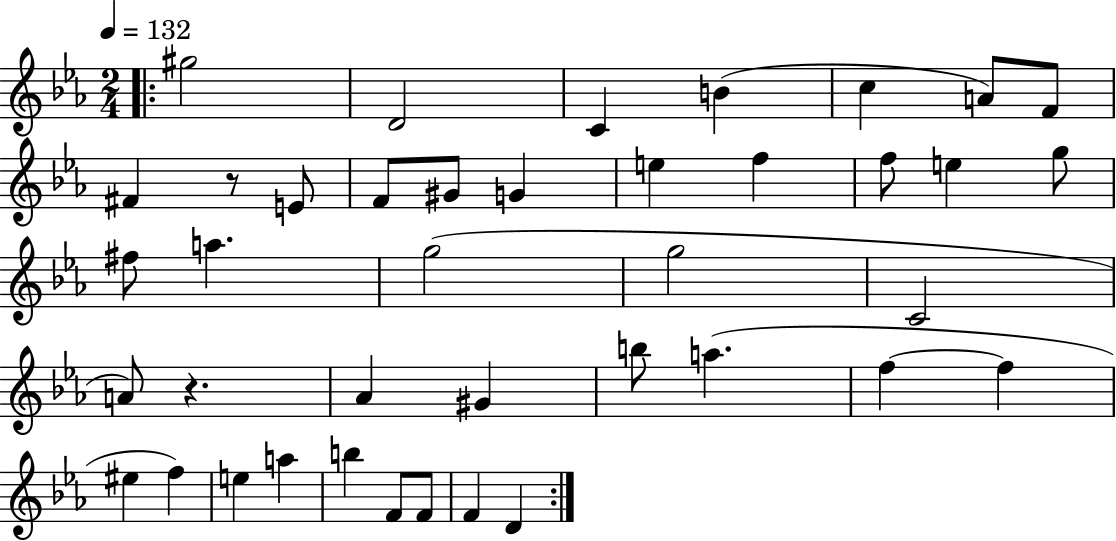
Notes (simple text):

G#5/h D4/h C4/q B4/q C5/q A4/e F4/e F#4/q R/e E4/e F4/e G#4/e G4/q E5/q F5/q F5/e E5/q G5/e F#5/e A5/q. G5/h G5/h C4/h A4/e R/q. Ab4/q G#4/q B5/e A5/q. F5/q F5/q E#5/q F5/q E5/q A5/q B5/q F4/e F4/e F4/q D4/q